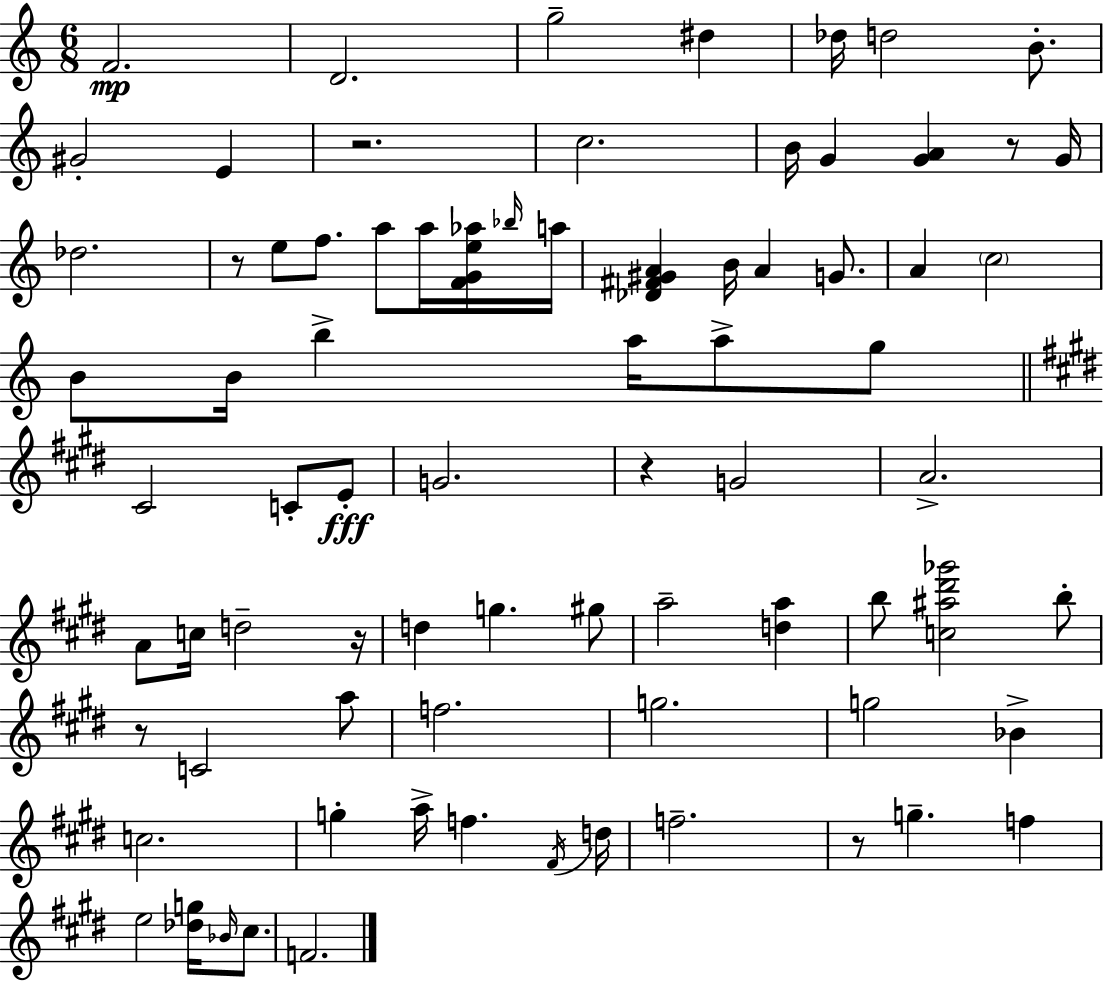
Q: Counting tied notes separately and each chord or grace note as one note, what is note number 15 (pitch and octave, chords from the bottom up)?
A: Db5